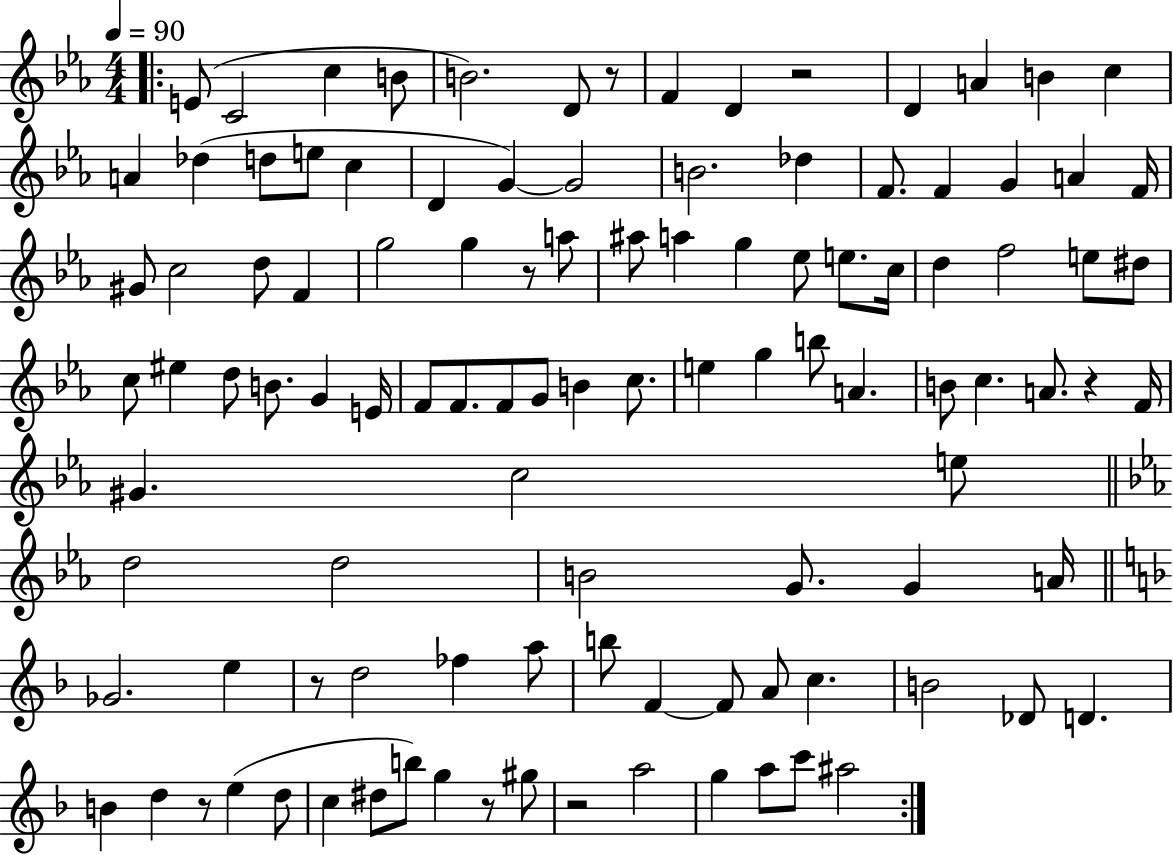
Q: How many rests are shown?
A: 8